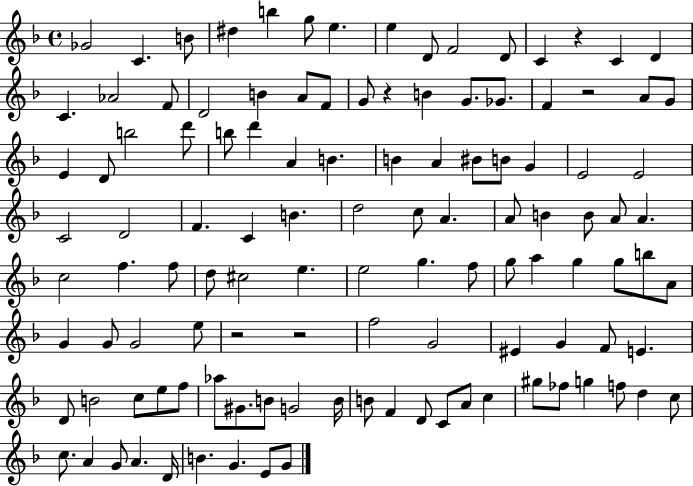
{
  \clef treble
  \time 4/4
  \defaultTimeSignature
  \key f \major
  ges'2 c'4. b'8 | dis''4 b''4 g''8 e''4. | e''4 d'8 f'2 d'8 | c'4 r4 c'4 d'4 | \break c'4. aes'2 f'8 | d'2 b'4 a'8 f'8 | g'8 r4 b'4 g'8. ges'8. | f'4 r2 a'8 g'8 | \break e'4 d'8 b''2 d'''8 | b''8 d'''4 a'4 b'4. | b'4 a'4 bis'8 b'8 g'4 | e'2 e'2 | \break c'2 d'2 | f'4. c'4 b'4. | d''2 c''8 a'4. | a'8 b'4 b'8 a'8 a'4. | \break c''2 f''4. f''8 | d''8 cis''2 e''4. | e''2 g''4. f''8 | g''8 a''4 g''4 g''8 b''8 a'8 | \break g'4 g'8 g'2 e''8 | r2 r2 | f''2 g'2 | eis'4 g'4 f'8 e'4. | \break d'8 b'2 c''8 e''8 f''8 | aes''8 gis'8. b'8 g'2 b'16 | b'8 f'4 d'8 c'8 a'8 c''4 | gis''8 fes''8 g''4 f''8 d''4 c''8 | \break c''8. a'4 g'8 a'4. d'16 | b'4. g'4. e'8 g'8 | \bar "|."
}